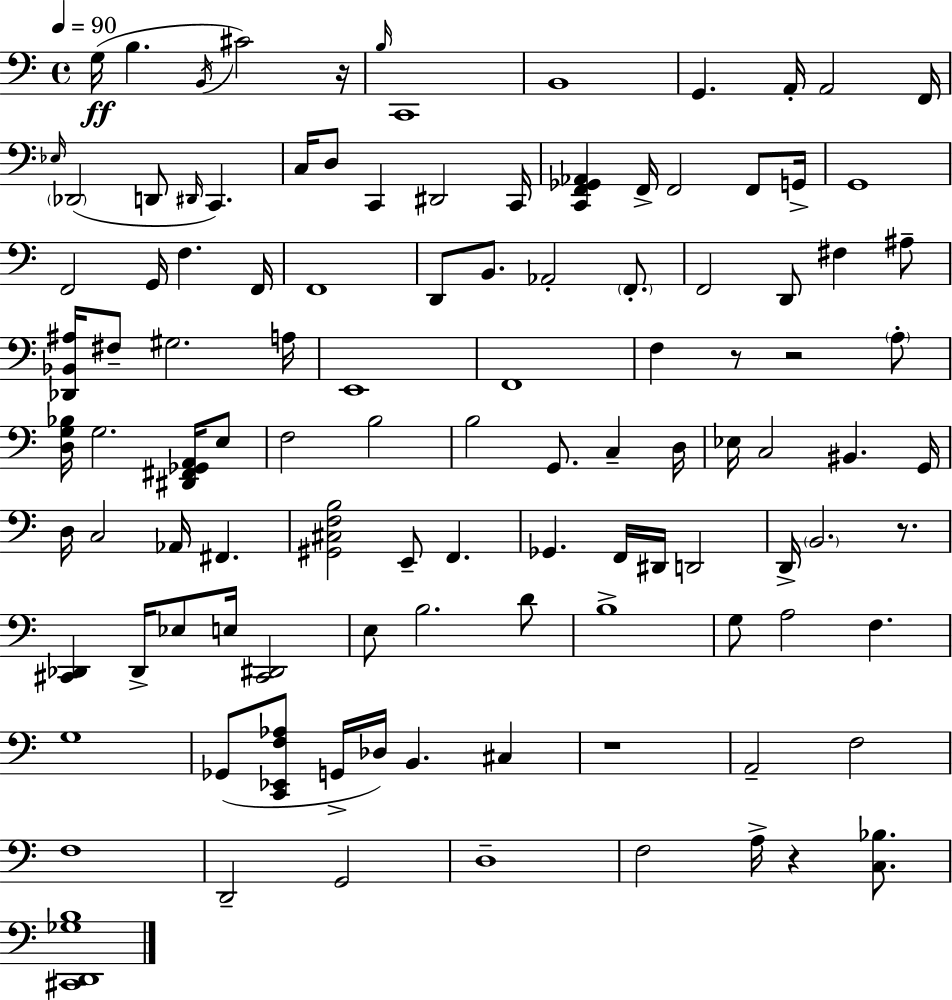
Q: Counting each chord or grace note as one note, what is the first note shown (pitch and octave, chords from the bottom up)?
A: G3